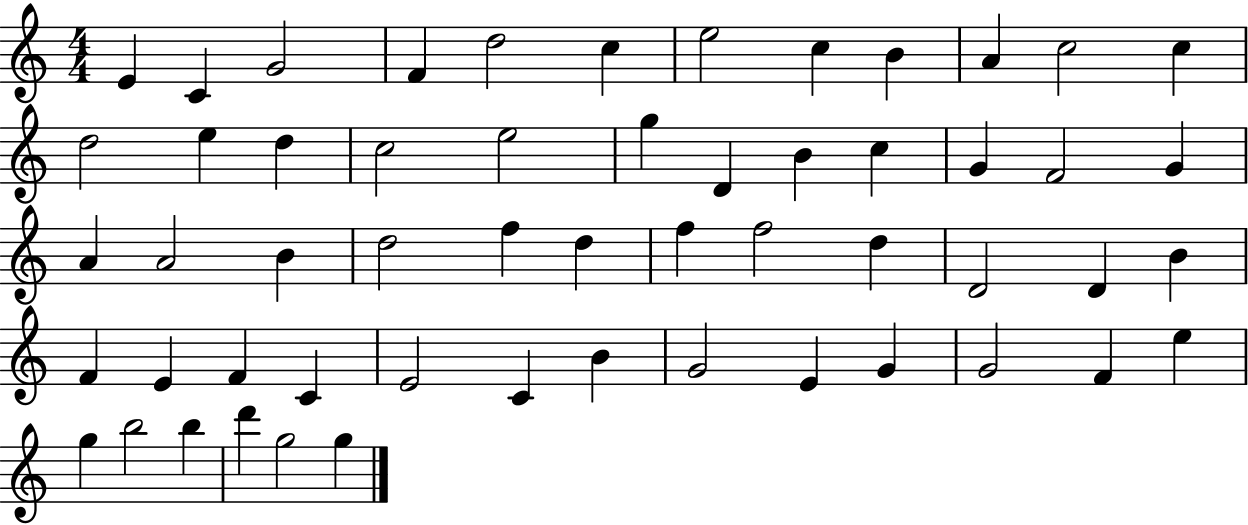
X:1
T:
M:4/4
L:1/8
K:C
E2 C2 G4 | F2 d4 c2 | e4 c2 B2 | A2 c4 c2 |
d4 e2 d2 | c4 e4 | g2 D2 B2 c2 | G2 F4 G2 |
A2 A4 B2 | d4 f2 d2 | f2 f4 d2 | D4 D2 B2 |
F2 E2 F2 C2 | E4 C2 B2 | G4 E2 G2 | G4 F2 e2 |
g2 b4 b2 | d'2 g4 g2 |]